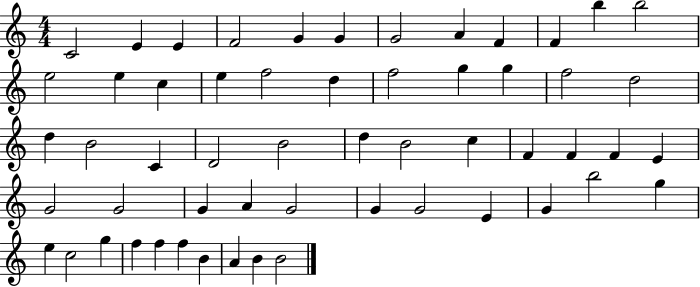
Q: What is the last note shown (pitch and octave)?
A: B4